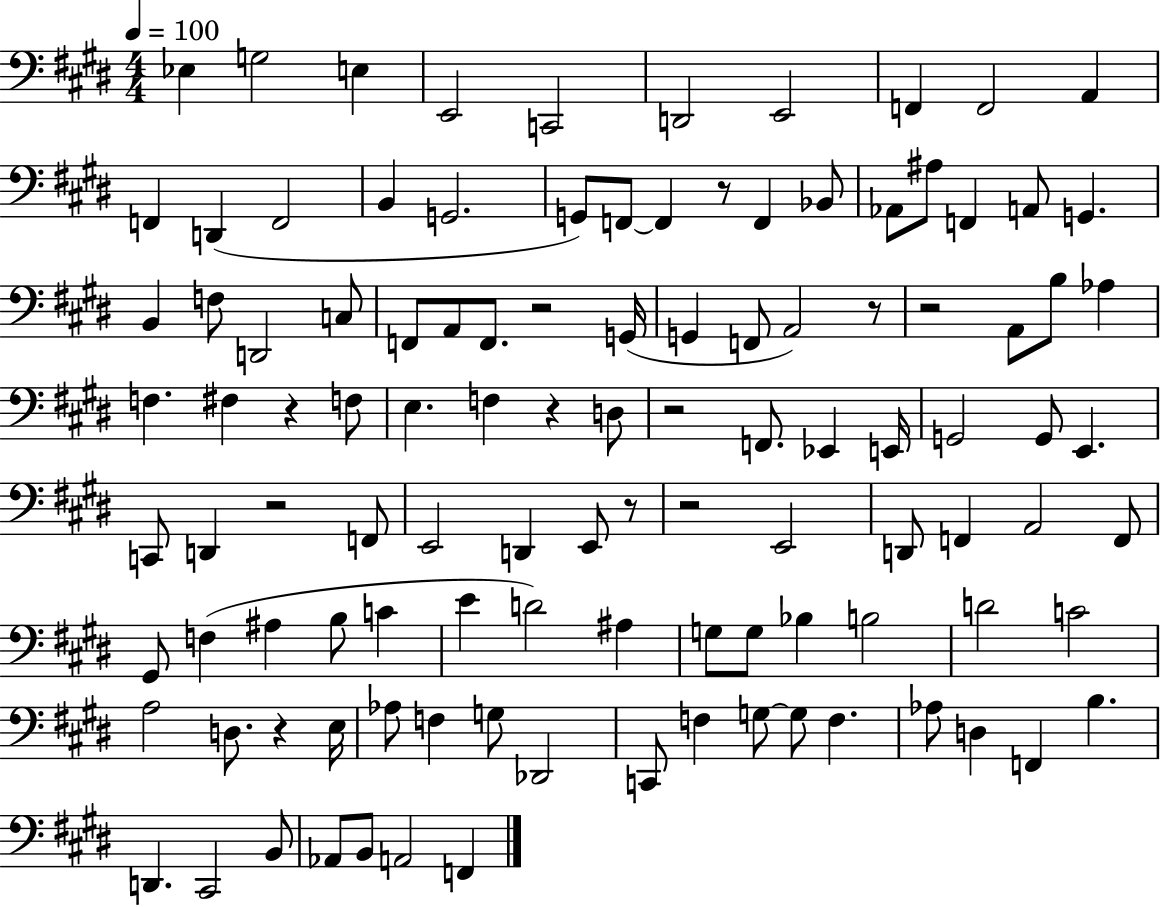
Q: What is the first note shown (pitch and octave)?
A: Eb3